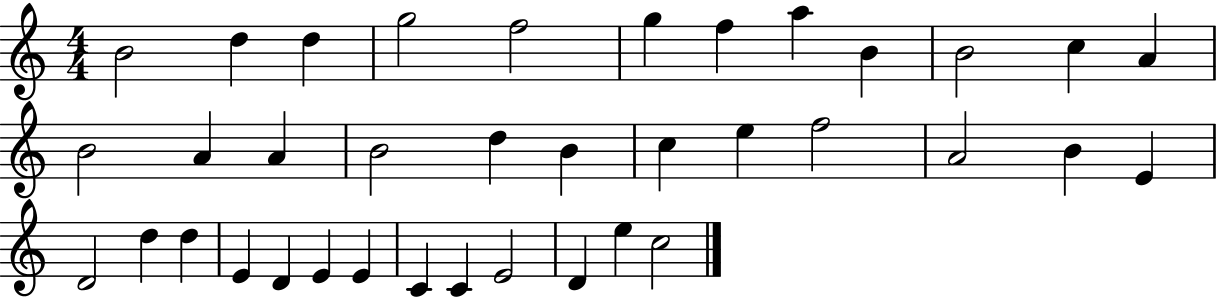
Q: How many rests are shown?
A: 0